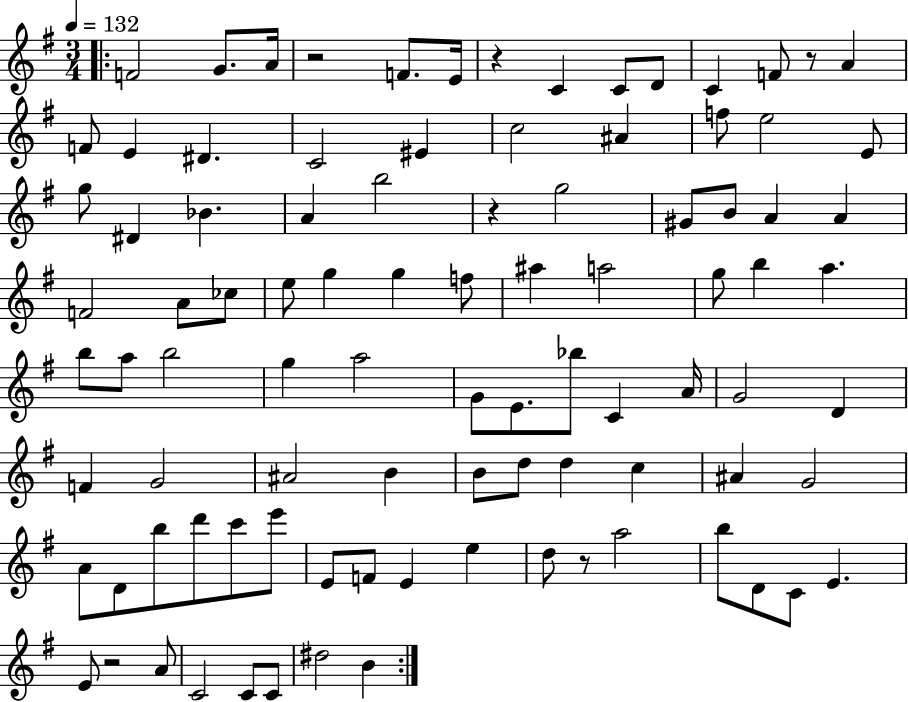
{
  \clef treble
  \numericTimeSignature
  \time 3/4
  \key g \major
  \tempo 4 = 132
  \repeat volta 2 { \bar ".|:" f'2 g'8. a'16 | r2 f'8. e'16 | r4 c'4 c'8 d'8 | c'4 f'8 r8 a'4 | \break f'8 e'4 dis'4. | c'2 eis'4 | c''2 ais'4 | f''8 e''2 e'8 | \break g''8 dis'4 bes'4. | a'4 b''2 | r4 g''2 | gis'8 b'8 a'4 a'4 | \break f'2 a'8 ces''8 | e''8 g''4 g''4 f''8 | ais''4 a''2 | g''8 b''4 a''4. | \break b''8 a''8 b''2 | g''4 a''2 | g'8 e'8. bes''8 c'4 a'16 | g'2 d'4 | \break f'4 g'2 | ais'2 b'4 | b'8 d''8 d''4 c''4 | ais'4 g'2 | \break a'8 d'8 b''8 d'''8 c'''8 e'''8 | e'8 f'8 e'4 e''4 | d''8 r8 a''2 | b''8 d'8 c'8 e'4. | \break e'8 r2 a'8 | c'2 c'8 c'8 | dis''2 b'4 | }
}